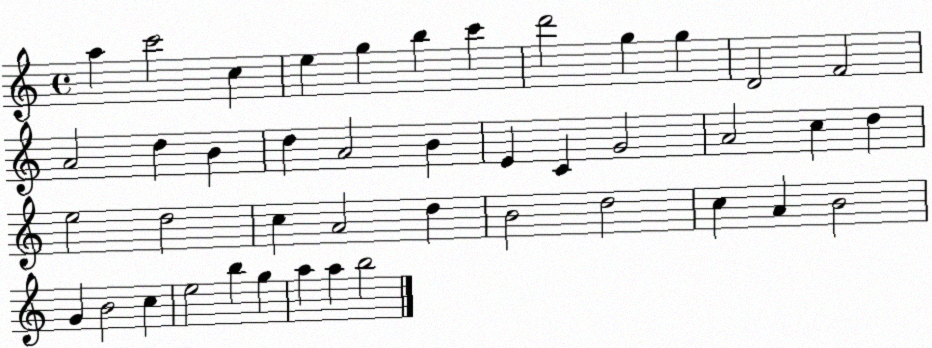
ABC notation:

X:1
T:
M:C
L:1/8
K:C
a2 c'4 c2 | e2 g2 b2 c'2 | d'4 g2 g2 | D4 F4 |
A4 d2 B2 | d2 A4 B2 | E2 C2 G4 | A4 c2 d2 |
e4 d4 | c2 A4 d2 | B4 d4 | c2 A2 B4 |
G2 B4 c2 | e4 b2 g2 | a2 a2 b4 |]